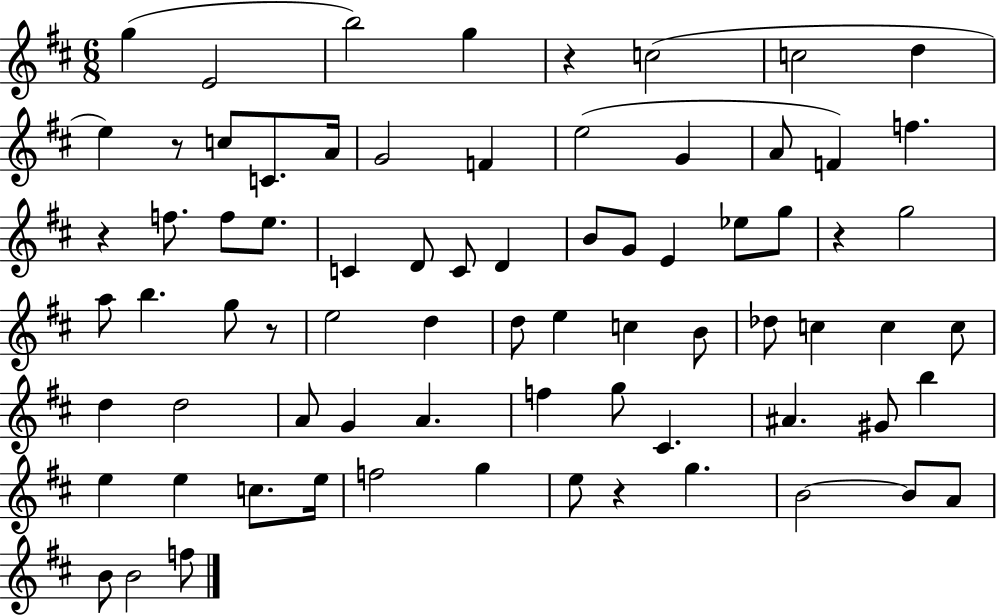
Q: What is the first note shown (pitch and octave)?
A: G5